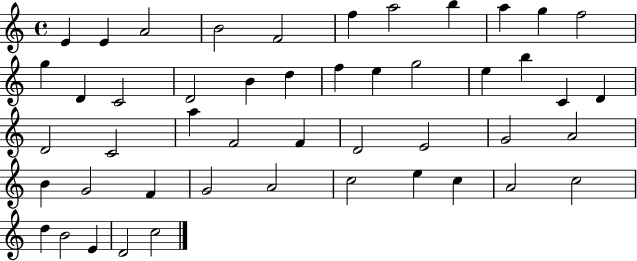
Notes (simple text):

E4/q E4/q A4/h B4/h F4/h F5/q A5/h B5/q A5/q G5/q F5/h G5/q D4/q C4/h D4/h B4/q D5/q F5/q E5/q G5/h E5/q B5/q C4/q D4/q D4/h C4/h A5/q F4/h F4/q D4/h E4/h G4/h A4/h B4/q G4/h F4/q G4/h A4/h C5/h E5/q C5/q A4/h C5/h D5/q B4/h E4/q D4/h C5/h